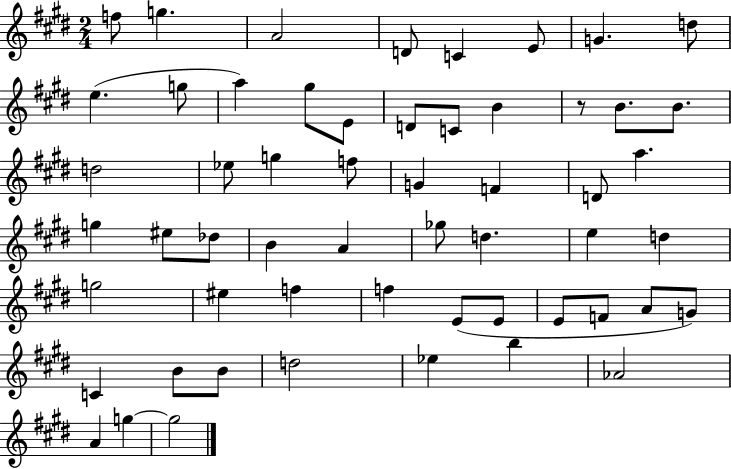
F5/e G5/q. A4/h D4/e C4/q E4/e G4/q. D5/e E5/q. G5/e A5/q G#5/e E4/e D4/e C4/e B4/q R/e B4/e. B4/e. D5/h Eb5/e G5/q F5/e G4/q F4/q D4/e A5/q. G5/q E#5/e Db5/e B4/q A4/q Gb5/e D5/q. E5/q D5/q G5/h E#5/q F5/q F5/q E4/e E4/e E4/e F4/e A4/e G4/e C4/q B4/e B4/e D5/h Eb5/q B5/q Ab4/h A4/q G5/q G5/h